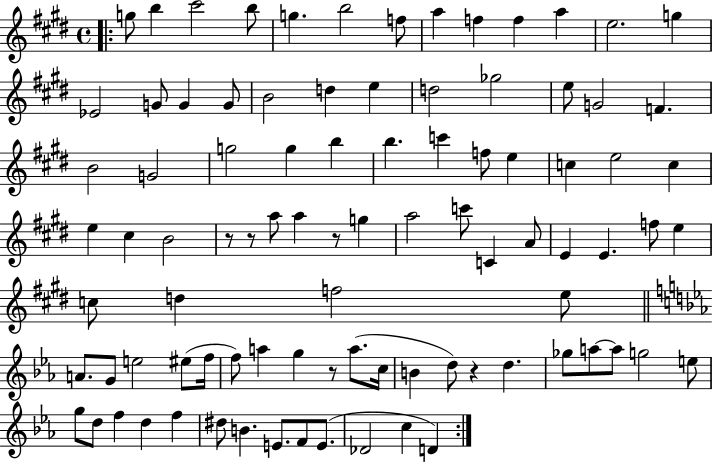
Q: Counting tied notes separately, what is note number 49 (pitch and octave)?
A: E4